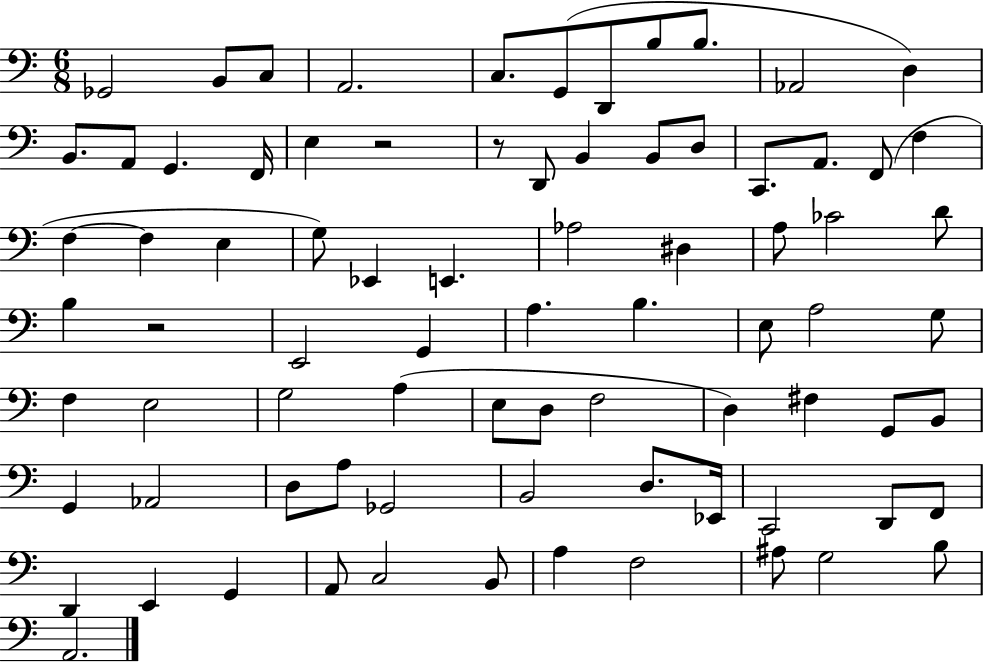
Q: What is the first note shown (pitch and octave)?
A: Gb2